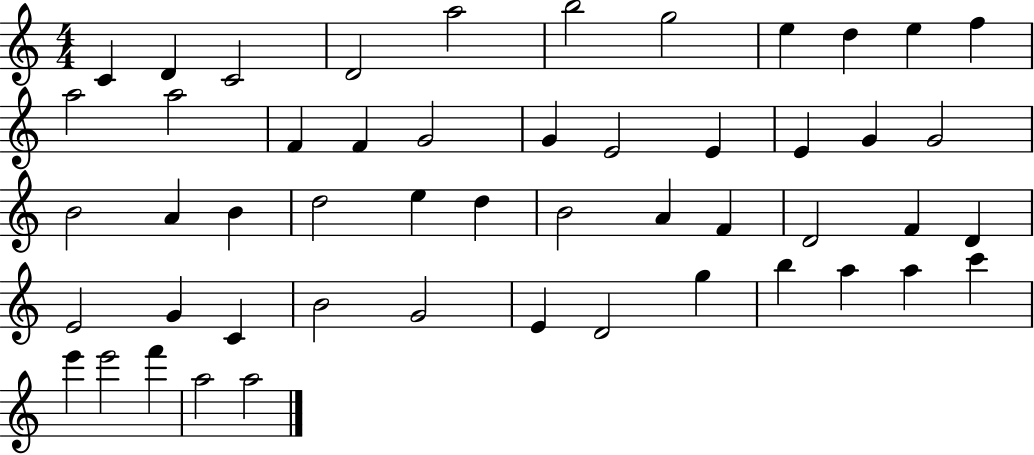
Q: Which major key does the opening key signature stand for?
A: C major